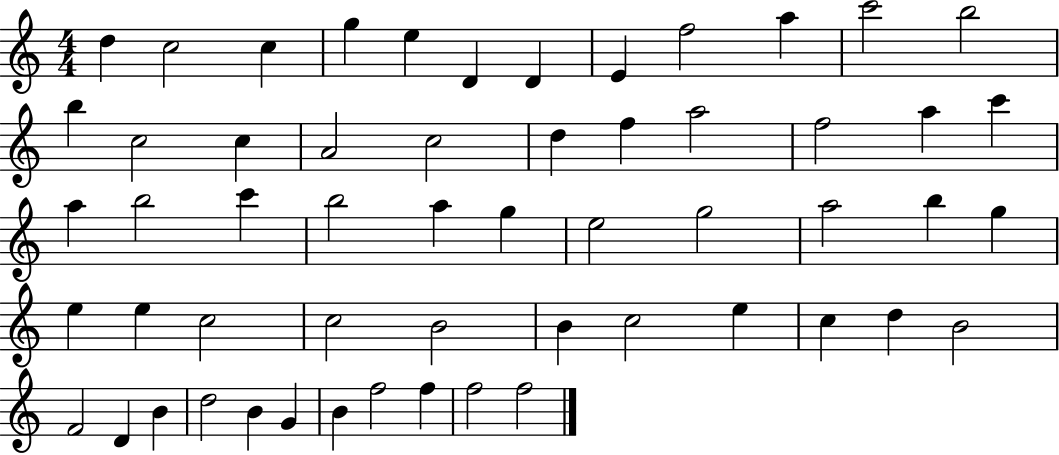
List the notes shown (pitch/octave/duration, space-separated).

D5/q C5/h C5/q G5/q E5/q D4/q D4/q E4/q F5/h A5/q C6/h B5/h B5/q C5/h C5/q A4/h C5/h D5/q F5/q A5/h F5/h A5/q C6/q A5/q B5/h C6/q B5/h A5/q G5/q E5/h G5/h A5/h B5/q G5/q E5/q E5/q C5/h C5/h B4/h B4/q C5/h E5/q C5/q D5/q B4/h F4/h D4/q B4/q D5/h B4/q G4/q B4/q F5/h F5/q F5/h F5/h